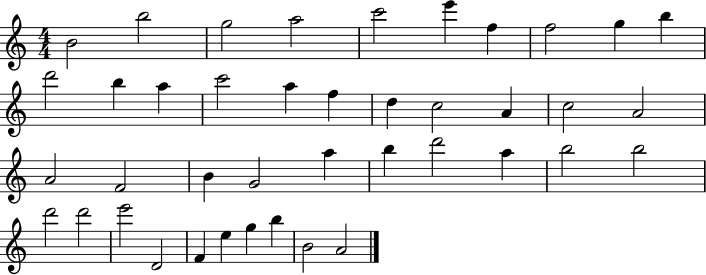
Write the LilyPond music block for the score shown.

{
  \clef treble
  \numericTimeSignature
  \time 4/4
  \key c \major
  b'2 b''2 | g''2 a''2 | c'''2 e'''4 f''4 | f''2 g''4 b''4 | \break d'''2 b''4 a''4 | c'''2 a''4 f''4 | d''4 c''2 a'4 | c''2 a'2 | \break a'2 f'2 | b'4 g'2 a''4 | b''4 d'''2 a''4 | b''2 b''2 | \break d'''2 d'''2 | e'''2 d'2 | f'4 e''4 g''4 b''4 | b'2 a'2 | \break \bar "|."
}